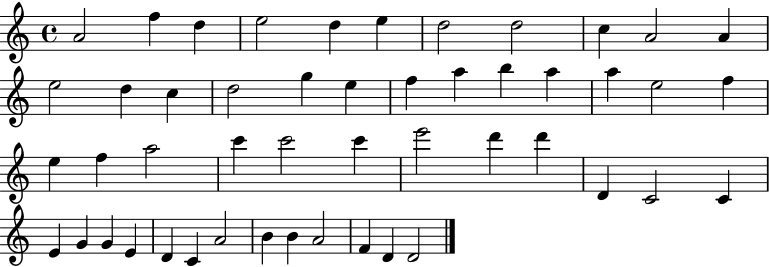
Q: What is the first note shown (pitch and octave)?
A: A4